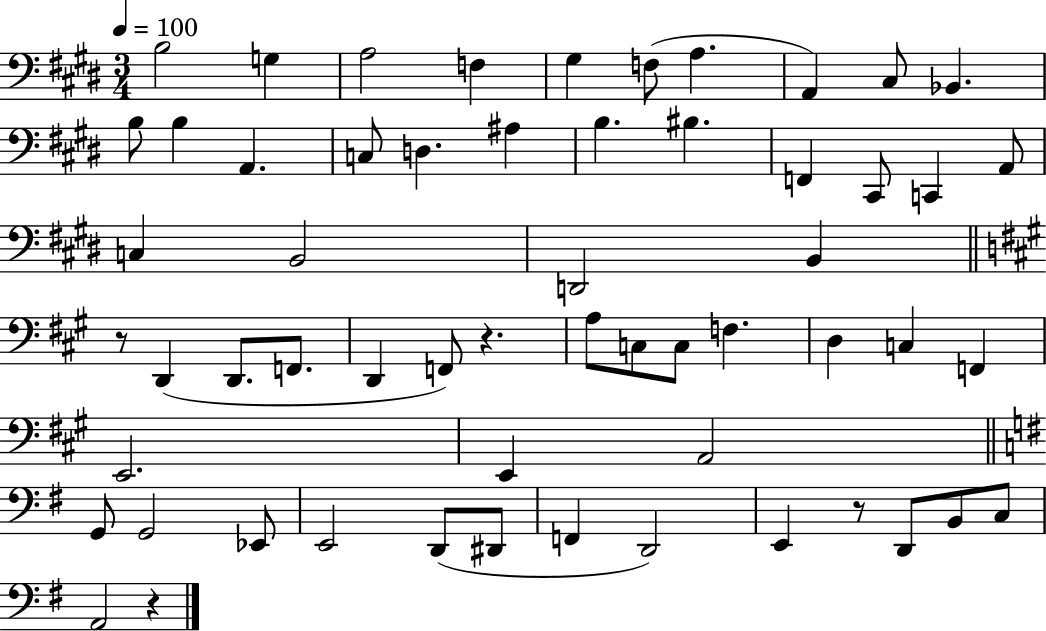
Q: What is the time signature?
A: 3/4